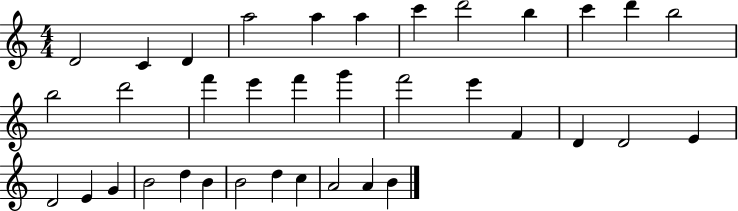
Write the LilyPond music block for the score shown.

{
  \clef treble
  \numericTimeSignature
  \time 4/4
  \key c \major
  d'2 c'4 d'4 | a''2 a''4 a''4 | c'''4 d'''2 b''4 | c'''4 d'''4 b''2 | \break b''2 d'''2 | f'''4 e'''4 f'''4 g'''4 | f'''2 e'''4 f'4 | d'4 d'2 e'4 | \break d'2 e'4 g'4 | b'2 d''4 b'4 | b'2 d''4 c''4 | a'2 a'4 b'4 | \break \bar "|."
}